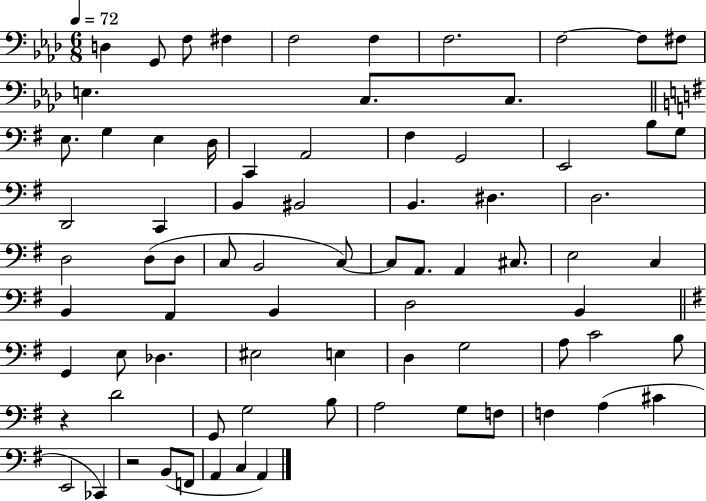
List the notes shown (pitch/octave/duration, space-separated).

D3/q G2/e F3/e F#3/q F3/h F3/q F3/h. F3/h F3/e F#3/e E3/q. C3/e. C3/e. E3/e. G3/q E3/q D3/s C2/q A2/h F#3/q G2/h E2/h B3/e G3/e D2/h C2/q B2/q B#2/h B2/q. D#3/q. D3/h. D3/h D3/e D3/e C3/e B2/h C3/e C3/e A2/e. A2/q C#3/e. E3/h C3/q B2/q A2/q B2/q D3/h B2/q G2/q E3/e Db3/q. E#3/h E3/q D3/q G3/h A3/e C4/h B3/e R/q D4/h G2/e G3/h B3/e A3/h G3/e F3/e F3/q A3/q C#4/q E2/h Cb2/q R/h B2/e F2/e A2/q C3/q A2/q